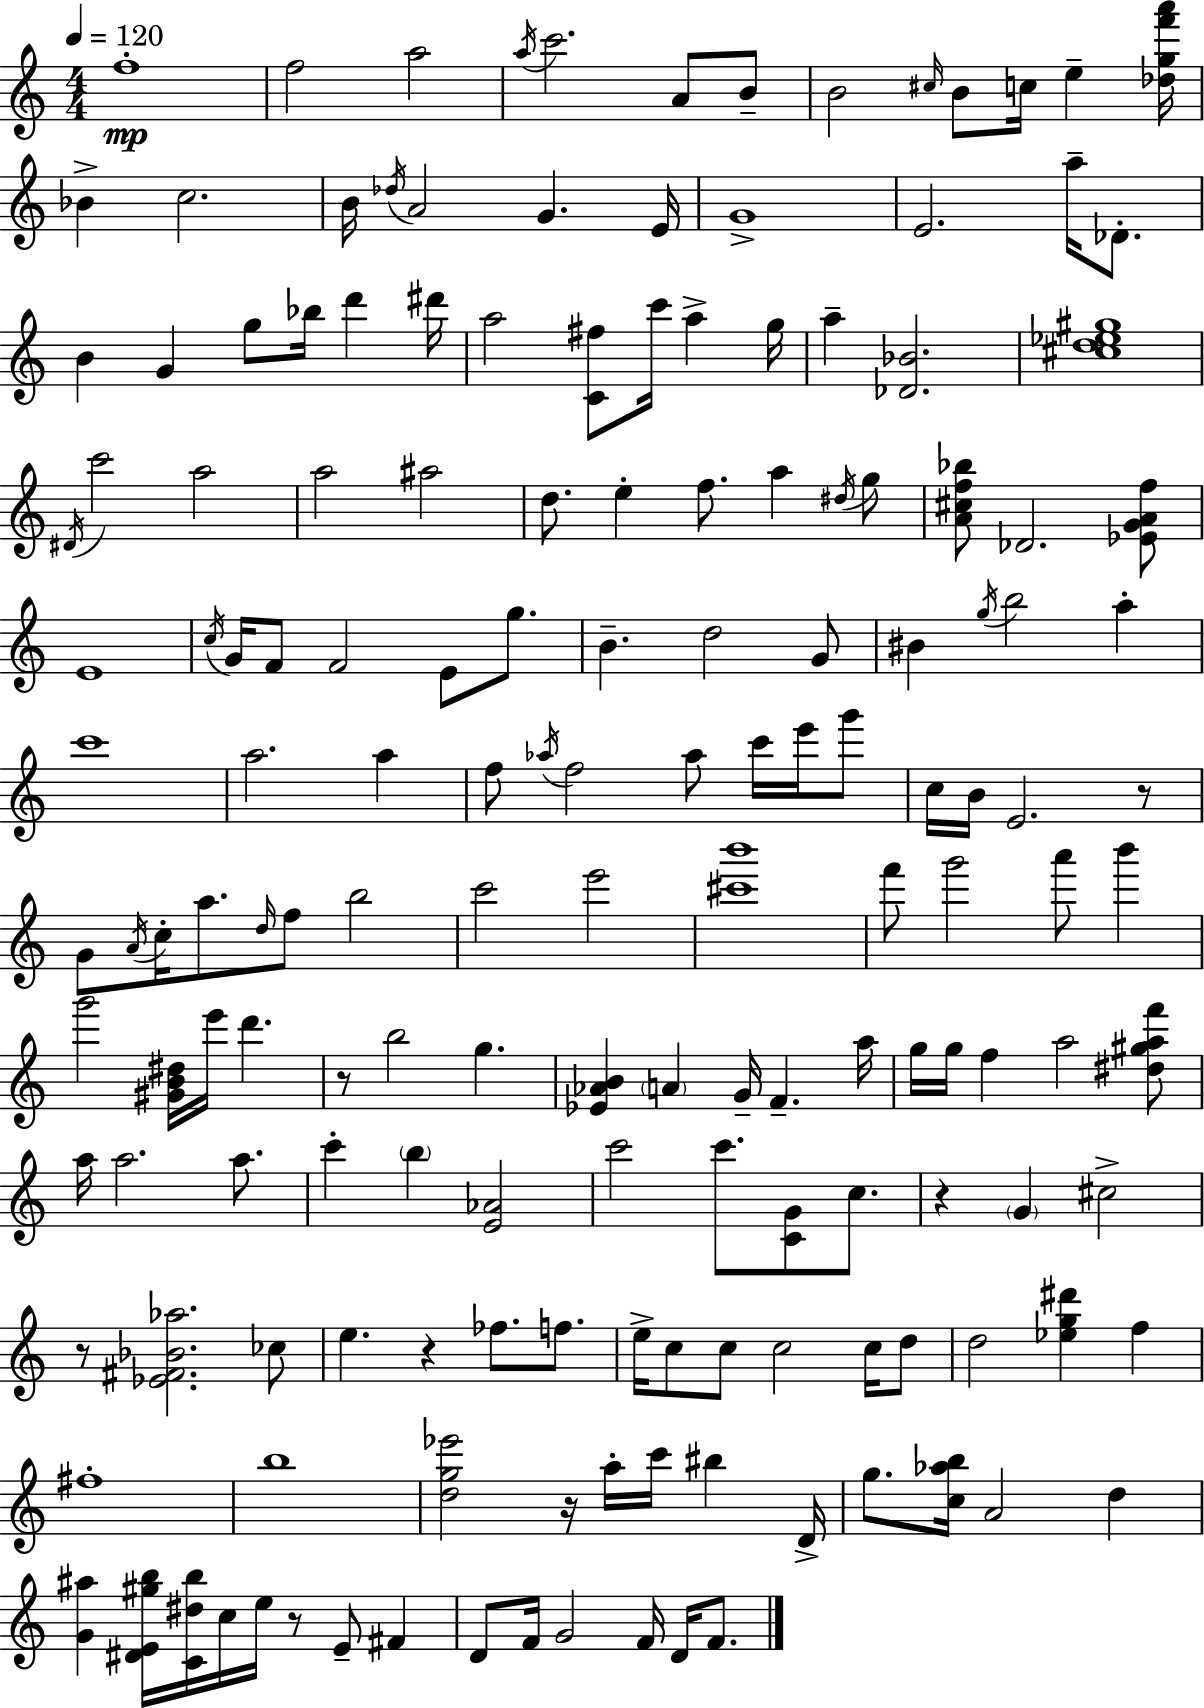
{
  \clef treble
  \numericTimeSignature
  \time 4/4
  \key a \minor
  \tempo 4 = 120
  f''1-.\mp | f''2 a''2 | \acciaccatura { a''16 } c'''2. a'8 b'8-- | b'2 \grace { cis''16 } b'8 c''16 e''4-- <des'' g'' f''' a'''>16 | \break bes'4-> c''2. | b'16 \acciaccatura { des''16 } a'2 g'4. e'16 | g'1-> | e'2. a''16-- des'8.-. | \break b'4 g'4 g''8 bes''16 d'''4 dis'''16 | a''2 <c' fis''>8 c'''16 a''4-> g''16 | a''4-- <des' bes'>2. | <cis'' d'' ees'' gis''>1 | \break \acciaccatura { dis'16 } c'''2 a''2 | a''2 ais''2 | d''8. e''4-. f''8. a''4 \acciaccatura { dis''16 } g''8 | <a' cis'' f'' bes''>8 des'2. <ees' g' a' f''>8 | \break e'1 | \acciaccatura { c''16 } g'16 f'8 f'2 e'8 g''8. | b'4.-- d''2 g'8 | bis'4 \acciaccatura { g''16 } b''2 a''4-. | \break c'''1 | a''2. a''4 | f''8 \acciaccatura { aes''16 } f''2 aes''8 c'''16 e'''16 g'''8 | c''16 b'16 e'2. r8 | \break g'8 \acciaccatura { a'16 } c''16-. a''8. \grace { d''16 } f''8 b''2 | c'''2 e'''2 | <cis''' b'''>1 | f'''8 g'''2 a'''8 b'''4 | \break g'''2 <gis' b' dis''>16 e'''16 d'''4. | r8 b''2 g''4. | <ees' aes' b'>4 \parenthesize a'4 g'16-- f'4.-- a''16 | g''16 g''16 f''4 a''2 <dis'' gis'' a'' f'''>8 | \break a''16 a''2. a''8. | c'''4-. \parenthesize b''4 <e' aes'>2 | c'''2 c'''8. <c' g'>8 c''8. | r4 \parenthesize g'4 cis''2-> | \break r8 <ees' fis' bes' aes''>2. ces''8 | e''4. r4 fes''8. f''8. | e''16-> c''8 c''8 c''2 c''16 d''8 | d''2 <ees'' g'' dis'''>4 f''4 | \break fis''1-. | b''1 | <d'' g'' ees'''>2 r16 a''16-. c'''16 bis''4 d'16-> | g''8. <c'' aes'' b''>16 a'2 d''4 | \break <g' ais''>4 <dis' e' gis'' b''>16 <c' dis'' b''>16 c''16 e''16 r8 e'8-- fis'4 | d'8 f'16 g'2 f'16 d'16 f'8. | \bar "|."
}